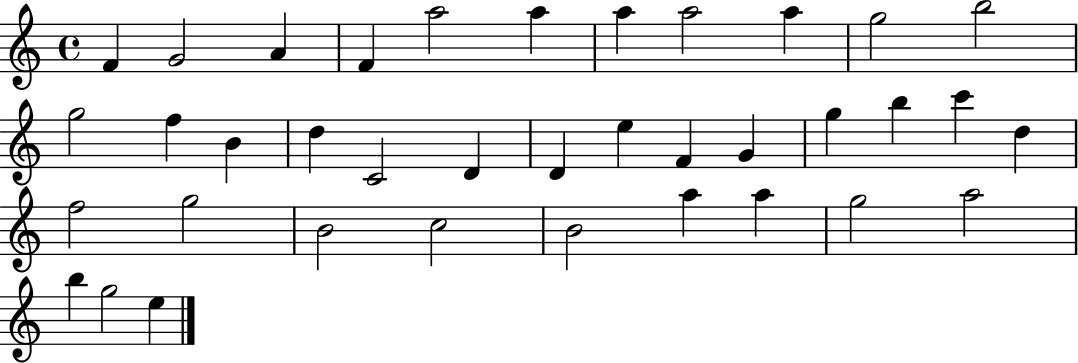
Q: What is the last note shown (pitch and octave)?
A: E5